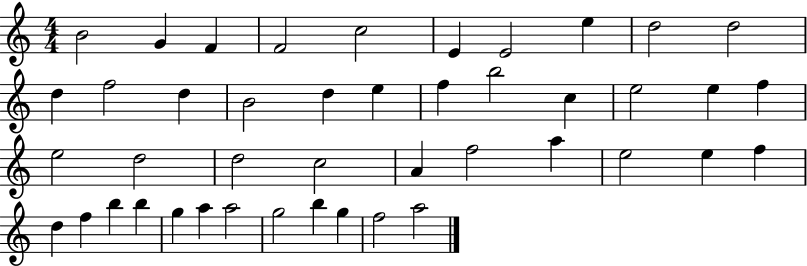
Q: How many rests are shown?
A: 0